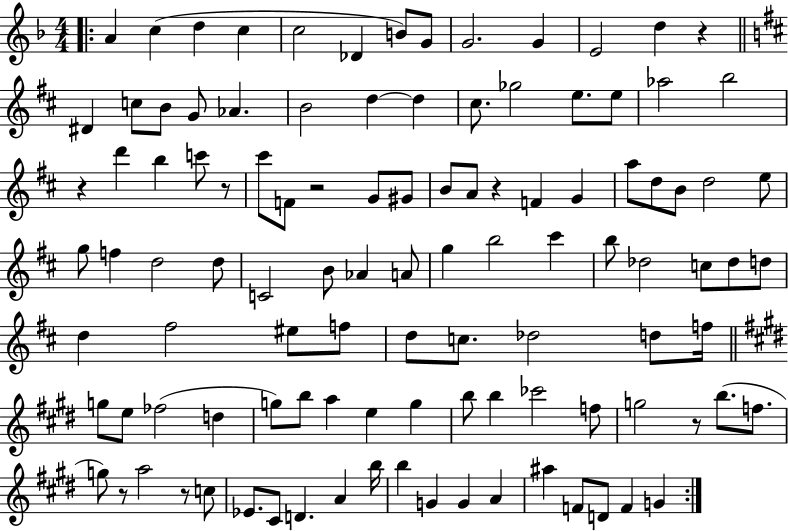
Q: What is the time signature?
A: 4/4